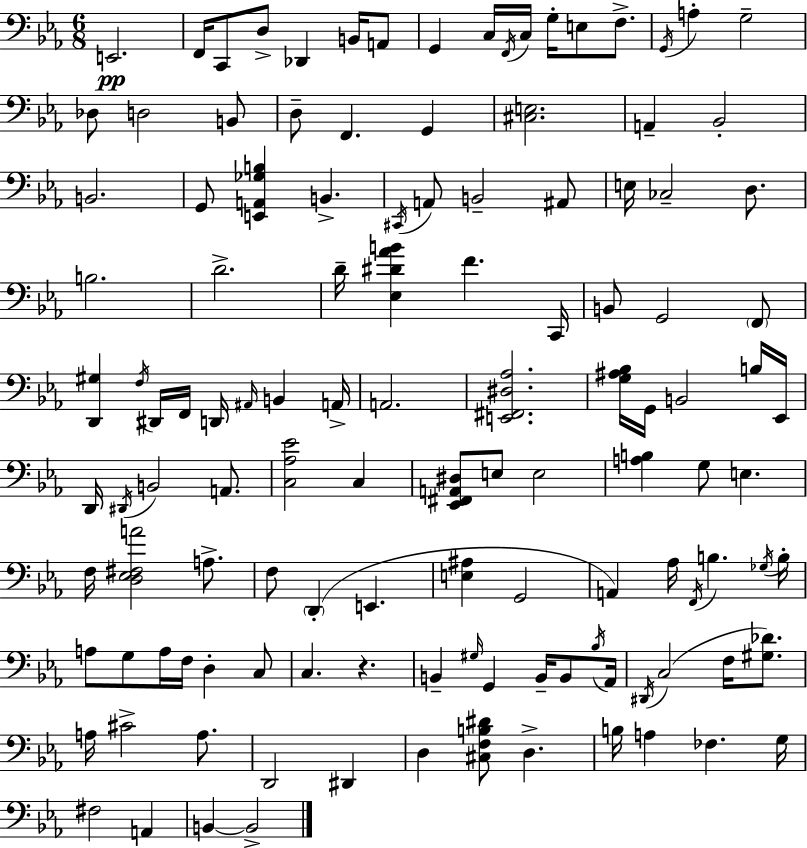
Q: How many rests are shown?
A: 1